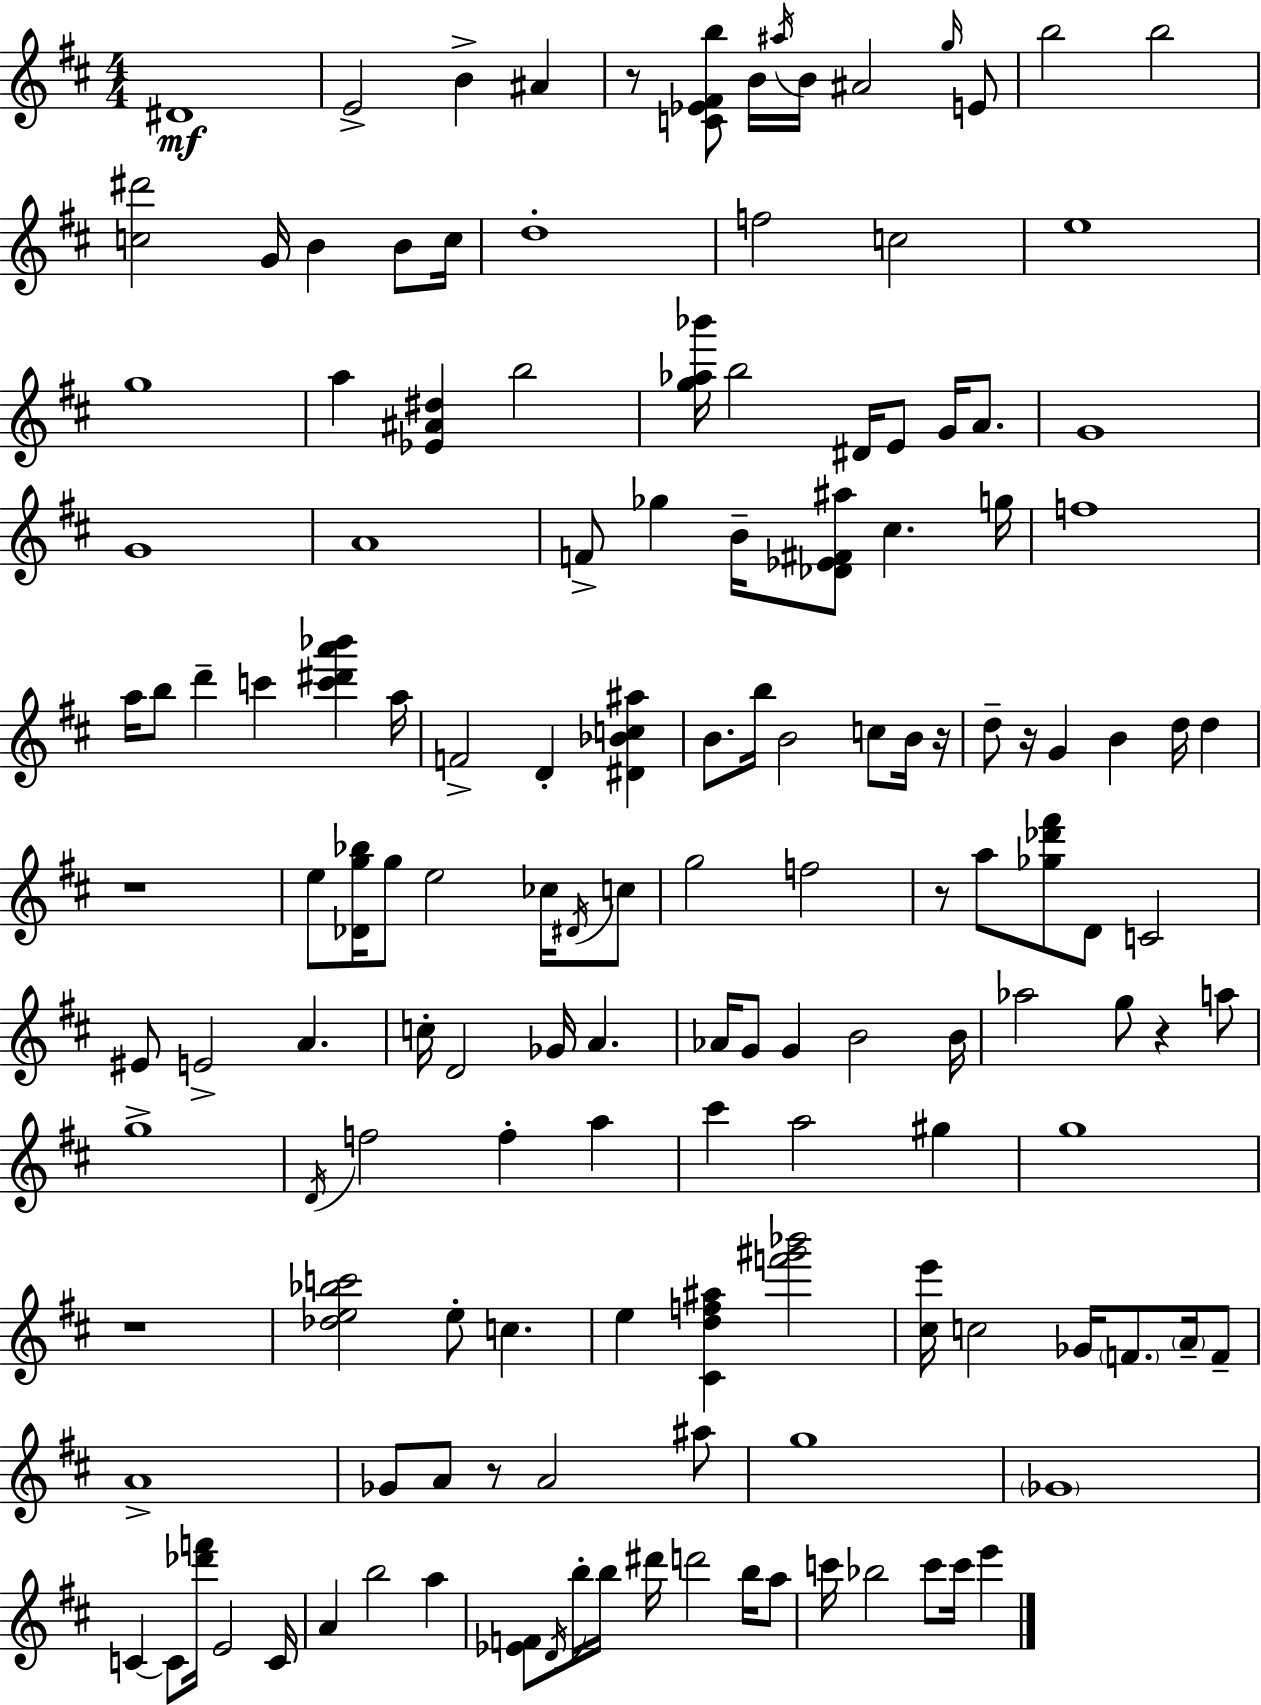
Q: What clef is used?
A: treble